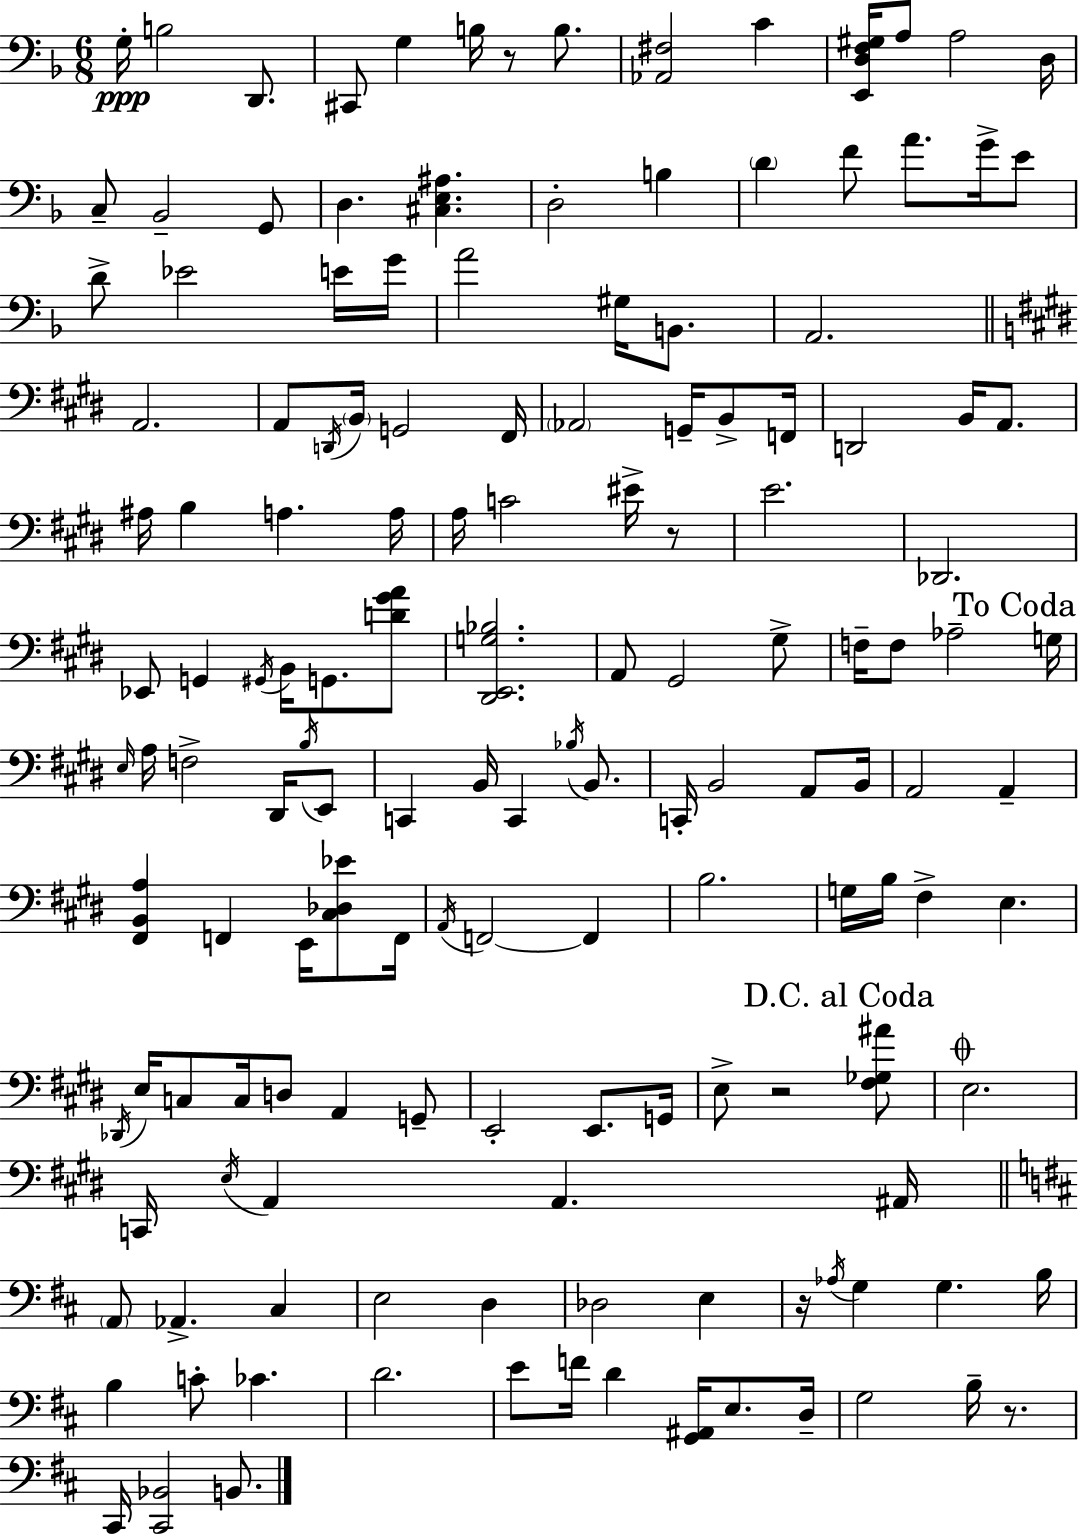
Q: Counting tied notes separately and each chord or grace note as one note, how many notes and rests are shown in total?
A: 148